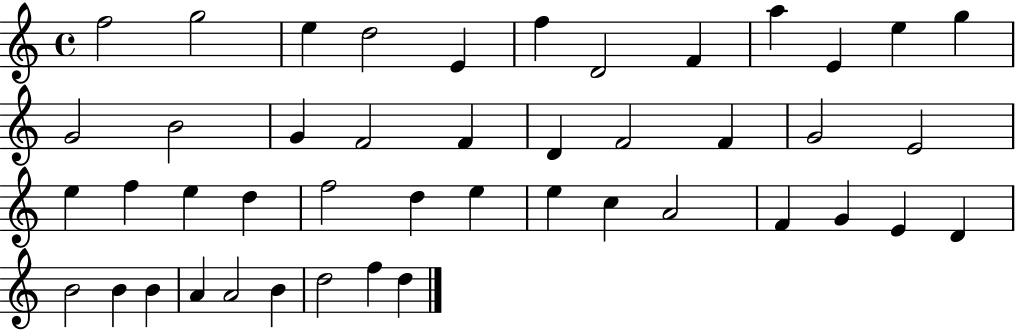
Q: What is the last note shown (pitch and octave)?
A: D5